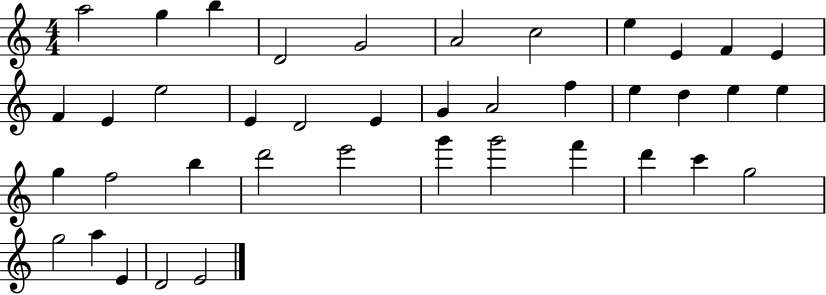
{
  \clef treble
  \numericTimeSignature
  \time 4/4
  \key c \major
  a''2 g''4 b''4 | d'2 g'2 | a'2 c''2 | e''4 e'4 f'4 e'4 | \break f'4 e'4 e''2 | e'4 d'2 e'4 | g'4 a'2 f''4 | e''4 d''4 e''4 e''4 | \break g''4 f''2 b''4 | d'''2 e'''2 | g'''4 g'''2 f'''4 | d'''4 c'''4 g''2 | \break g''2 a''4 e'4 | d'2 e'2 | \bar "|."
}